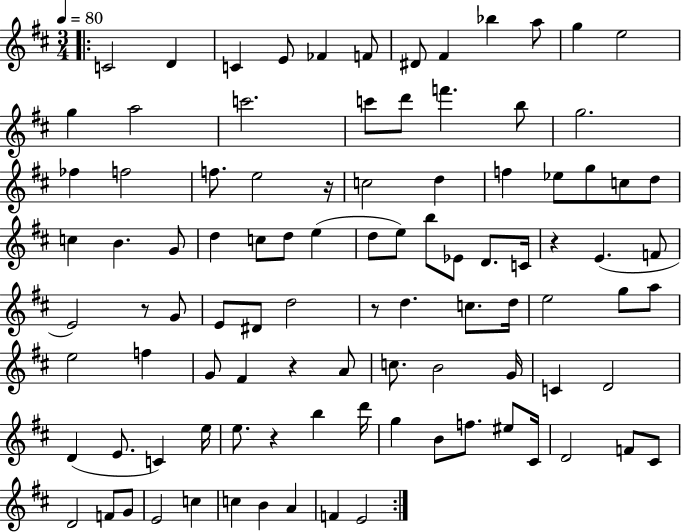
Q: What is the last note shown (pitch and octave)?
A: E4